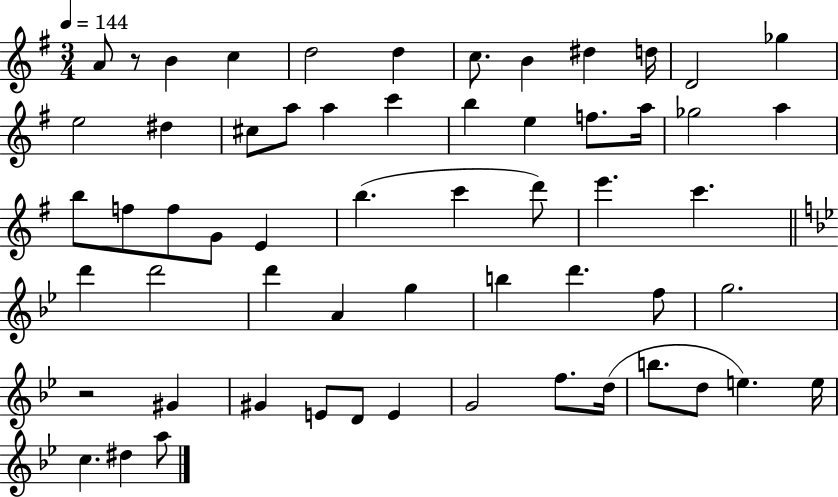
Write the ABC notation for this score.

X:1
T:
M:3/4
L:1/8
Q:1/4=144
K:G
A z B2 c2 | d4 d2 | c3/2 B2 ^d2 =d/2 | D4 _g2 |
e4 ^d2 | ^c a a2 =c'2 | b2 e2 =f3/2 a/2 | _g4 a2 |
b =f =f G E2 | (b3 c'2 d') | e'3 c'3 ||
K:Gm
d'2 d'4 | d'2 A2 g2 | =b2 d'3 f | g6 |
z4 ^G2 | ^G2 =E D =E2 | G4 f3/2 (d/2 | =b3/2 d =e3) =e/2 |
c3 ^d2 a |]